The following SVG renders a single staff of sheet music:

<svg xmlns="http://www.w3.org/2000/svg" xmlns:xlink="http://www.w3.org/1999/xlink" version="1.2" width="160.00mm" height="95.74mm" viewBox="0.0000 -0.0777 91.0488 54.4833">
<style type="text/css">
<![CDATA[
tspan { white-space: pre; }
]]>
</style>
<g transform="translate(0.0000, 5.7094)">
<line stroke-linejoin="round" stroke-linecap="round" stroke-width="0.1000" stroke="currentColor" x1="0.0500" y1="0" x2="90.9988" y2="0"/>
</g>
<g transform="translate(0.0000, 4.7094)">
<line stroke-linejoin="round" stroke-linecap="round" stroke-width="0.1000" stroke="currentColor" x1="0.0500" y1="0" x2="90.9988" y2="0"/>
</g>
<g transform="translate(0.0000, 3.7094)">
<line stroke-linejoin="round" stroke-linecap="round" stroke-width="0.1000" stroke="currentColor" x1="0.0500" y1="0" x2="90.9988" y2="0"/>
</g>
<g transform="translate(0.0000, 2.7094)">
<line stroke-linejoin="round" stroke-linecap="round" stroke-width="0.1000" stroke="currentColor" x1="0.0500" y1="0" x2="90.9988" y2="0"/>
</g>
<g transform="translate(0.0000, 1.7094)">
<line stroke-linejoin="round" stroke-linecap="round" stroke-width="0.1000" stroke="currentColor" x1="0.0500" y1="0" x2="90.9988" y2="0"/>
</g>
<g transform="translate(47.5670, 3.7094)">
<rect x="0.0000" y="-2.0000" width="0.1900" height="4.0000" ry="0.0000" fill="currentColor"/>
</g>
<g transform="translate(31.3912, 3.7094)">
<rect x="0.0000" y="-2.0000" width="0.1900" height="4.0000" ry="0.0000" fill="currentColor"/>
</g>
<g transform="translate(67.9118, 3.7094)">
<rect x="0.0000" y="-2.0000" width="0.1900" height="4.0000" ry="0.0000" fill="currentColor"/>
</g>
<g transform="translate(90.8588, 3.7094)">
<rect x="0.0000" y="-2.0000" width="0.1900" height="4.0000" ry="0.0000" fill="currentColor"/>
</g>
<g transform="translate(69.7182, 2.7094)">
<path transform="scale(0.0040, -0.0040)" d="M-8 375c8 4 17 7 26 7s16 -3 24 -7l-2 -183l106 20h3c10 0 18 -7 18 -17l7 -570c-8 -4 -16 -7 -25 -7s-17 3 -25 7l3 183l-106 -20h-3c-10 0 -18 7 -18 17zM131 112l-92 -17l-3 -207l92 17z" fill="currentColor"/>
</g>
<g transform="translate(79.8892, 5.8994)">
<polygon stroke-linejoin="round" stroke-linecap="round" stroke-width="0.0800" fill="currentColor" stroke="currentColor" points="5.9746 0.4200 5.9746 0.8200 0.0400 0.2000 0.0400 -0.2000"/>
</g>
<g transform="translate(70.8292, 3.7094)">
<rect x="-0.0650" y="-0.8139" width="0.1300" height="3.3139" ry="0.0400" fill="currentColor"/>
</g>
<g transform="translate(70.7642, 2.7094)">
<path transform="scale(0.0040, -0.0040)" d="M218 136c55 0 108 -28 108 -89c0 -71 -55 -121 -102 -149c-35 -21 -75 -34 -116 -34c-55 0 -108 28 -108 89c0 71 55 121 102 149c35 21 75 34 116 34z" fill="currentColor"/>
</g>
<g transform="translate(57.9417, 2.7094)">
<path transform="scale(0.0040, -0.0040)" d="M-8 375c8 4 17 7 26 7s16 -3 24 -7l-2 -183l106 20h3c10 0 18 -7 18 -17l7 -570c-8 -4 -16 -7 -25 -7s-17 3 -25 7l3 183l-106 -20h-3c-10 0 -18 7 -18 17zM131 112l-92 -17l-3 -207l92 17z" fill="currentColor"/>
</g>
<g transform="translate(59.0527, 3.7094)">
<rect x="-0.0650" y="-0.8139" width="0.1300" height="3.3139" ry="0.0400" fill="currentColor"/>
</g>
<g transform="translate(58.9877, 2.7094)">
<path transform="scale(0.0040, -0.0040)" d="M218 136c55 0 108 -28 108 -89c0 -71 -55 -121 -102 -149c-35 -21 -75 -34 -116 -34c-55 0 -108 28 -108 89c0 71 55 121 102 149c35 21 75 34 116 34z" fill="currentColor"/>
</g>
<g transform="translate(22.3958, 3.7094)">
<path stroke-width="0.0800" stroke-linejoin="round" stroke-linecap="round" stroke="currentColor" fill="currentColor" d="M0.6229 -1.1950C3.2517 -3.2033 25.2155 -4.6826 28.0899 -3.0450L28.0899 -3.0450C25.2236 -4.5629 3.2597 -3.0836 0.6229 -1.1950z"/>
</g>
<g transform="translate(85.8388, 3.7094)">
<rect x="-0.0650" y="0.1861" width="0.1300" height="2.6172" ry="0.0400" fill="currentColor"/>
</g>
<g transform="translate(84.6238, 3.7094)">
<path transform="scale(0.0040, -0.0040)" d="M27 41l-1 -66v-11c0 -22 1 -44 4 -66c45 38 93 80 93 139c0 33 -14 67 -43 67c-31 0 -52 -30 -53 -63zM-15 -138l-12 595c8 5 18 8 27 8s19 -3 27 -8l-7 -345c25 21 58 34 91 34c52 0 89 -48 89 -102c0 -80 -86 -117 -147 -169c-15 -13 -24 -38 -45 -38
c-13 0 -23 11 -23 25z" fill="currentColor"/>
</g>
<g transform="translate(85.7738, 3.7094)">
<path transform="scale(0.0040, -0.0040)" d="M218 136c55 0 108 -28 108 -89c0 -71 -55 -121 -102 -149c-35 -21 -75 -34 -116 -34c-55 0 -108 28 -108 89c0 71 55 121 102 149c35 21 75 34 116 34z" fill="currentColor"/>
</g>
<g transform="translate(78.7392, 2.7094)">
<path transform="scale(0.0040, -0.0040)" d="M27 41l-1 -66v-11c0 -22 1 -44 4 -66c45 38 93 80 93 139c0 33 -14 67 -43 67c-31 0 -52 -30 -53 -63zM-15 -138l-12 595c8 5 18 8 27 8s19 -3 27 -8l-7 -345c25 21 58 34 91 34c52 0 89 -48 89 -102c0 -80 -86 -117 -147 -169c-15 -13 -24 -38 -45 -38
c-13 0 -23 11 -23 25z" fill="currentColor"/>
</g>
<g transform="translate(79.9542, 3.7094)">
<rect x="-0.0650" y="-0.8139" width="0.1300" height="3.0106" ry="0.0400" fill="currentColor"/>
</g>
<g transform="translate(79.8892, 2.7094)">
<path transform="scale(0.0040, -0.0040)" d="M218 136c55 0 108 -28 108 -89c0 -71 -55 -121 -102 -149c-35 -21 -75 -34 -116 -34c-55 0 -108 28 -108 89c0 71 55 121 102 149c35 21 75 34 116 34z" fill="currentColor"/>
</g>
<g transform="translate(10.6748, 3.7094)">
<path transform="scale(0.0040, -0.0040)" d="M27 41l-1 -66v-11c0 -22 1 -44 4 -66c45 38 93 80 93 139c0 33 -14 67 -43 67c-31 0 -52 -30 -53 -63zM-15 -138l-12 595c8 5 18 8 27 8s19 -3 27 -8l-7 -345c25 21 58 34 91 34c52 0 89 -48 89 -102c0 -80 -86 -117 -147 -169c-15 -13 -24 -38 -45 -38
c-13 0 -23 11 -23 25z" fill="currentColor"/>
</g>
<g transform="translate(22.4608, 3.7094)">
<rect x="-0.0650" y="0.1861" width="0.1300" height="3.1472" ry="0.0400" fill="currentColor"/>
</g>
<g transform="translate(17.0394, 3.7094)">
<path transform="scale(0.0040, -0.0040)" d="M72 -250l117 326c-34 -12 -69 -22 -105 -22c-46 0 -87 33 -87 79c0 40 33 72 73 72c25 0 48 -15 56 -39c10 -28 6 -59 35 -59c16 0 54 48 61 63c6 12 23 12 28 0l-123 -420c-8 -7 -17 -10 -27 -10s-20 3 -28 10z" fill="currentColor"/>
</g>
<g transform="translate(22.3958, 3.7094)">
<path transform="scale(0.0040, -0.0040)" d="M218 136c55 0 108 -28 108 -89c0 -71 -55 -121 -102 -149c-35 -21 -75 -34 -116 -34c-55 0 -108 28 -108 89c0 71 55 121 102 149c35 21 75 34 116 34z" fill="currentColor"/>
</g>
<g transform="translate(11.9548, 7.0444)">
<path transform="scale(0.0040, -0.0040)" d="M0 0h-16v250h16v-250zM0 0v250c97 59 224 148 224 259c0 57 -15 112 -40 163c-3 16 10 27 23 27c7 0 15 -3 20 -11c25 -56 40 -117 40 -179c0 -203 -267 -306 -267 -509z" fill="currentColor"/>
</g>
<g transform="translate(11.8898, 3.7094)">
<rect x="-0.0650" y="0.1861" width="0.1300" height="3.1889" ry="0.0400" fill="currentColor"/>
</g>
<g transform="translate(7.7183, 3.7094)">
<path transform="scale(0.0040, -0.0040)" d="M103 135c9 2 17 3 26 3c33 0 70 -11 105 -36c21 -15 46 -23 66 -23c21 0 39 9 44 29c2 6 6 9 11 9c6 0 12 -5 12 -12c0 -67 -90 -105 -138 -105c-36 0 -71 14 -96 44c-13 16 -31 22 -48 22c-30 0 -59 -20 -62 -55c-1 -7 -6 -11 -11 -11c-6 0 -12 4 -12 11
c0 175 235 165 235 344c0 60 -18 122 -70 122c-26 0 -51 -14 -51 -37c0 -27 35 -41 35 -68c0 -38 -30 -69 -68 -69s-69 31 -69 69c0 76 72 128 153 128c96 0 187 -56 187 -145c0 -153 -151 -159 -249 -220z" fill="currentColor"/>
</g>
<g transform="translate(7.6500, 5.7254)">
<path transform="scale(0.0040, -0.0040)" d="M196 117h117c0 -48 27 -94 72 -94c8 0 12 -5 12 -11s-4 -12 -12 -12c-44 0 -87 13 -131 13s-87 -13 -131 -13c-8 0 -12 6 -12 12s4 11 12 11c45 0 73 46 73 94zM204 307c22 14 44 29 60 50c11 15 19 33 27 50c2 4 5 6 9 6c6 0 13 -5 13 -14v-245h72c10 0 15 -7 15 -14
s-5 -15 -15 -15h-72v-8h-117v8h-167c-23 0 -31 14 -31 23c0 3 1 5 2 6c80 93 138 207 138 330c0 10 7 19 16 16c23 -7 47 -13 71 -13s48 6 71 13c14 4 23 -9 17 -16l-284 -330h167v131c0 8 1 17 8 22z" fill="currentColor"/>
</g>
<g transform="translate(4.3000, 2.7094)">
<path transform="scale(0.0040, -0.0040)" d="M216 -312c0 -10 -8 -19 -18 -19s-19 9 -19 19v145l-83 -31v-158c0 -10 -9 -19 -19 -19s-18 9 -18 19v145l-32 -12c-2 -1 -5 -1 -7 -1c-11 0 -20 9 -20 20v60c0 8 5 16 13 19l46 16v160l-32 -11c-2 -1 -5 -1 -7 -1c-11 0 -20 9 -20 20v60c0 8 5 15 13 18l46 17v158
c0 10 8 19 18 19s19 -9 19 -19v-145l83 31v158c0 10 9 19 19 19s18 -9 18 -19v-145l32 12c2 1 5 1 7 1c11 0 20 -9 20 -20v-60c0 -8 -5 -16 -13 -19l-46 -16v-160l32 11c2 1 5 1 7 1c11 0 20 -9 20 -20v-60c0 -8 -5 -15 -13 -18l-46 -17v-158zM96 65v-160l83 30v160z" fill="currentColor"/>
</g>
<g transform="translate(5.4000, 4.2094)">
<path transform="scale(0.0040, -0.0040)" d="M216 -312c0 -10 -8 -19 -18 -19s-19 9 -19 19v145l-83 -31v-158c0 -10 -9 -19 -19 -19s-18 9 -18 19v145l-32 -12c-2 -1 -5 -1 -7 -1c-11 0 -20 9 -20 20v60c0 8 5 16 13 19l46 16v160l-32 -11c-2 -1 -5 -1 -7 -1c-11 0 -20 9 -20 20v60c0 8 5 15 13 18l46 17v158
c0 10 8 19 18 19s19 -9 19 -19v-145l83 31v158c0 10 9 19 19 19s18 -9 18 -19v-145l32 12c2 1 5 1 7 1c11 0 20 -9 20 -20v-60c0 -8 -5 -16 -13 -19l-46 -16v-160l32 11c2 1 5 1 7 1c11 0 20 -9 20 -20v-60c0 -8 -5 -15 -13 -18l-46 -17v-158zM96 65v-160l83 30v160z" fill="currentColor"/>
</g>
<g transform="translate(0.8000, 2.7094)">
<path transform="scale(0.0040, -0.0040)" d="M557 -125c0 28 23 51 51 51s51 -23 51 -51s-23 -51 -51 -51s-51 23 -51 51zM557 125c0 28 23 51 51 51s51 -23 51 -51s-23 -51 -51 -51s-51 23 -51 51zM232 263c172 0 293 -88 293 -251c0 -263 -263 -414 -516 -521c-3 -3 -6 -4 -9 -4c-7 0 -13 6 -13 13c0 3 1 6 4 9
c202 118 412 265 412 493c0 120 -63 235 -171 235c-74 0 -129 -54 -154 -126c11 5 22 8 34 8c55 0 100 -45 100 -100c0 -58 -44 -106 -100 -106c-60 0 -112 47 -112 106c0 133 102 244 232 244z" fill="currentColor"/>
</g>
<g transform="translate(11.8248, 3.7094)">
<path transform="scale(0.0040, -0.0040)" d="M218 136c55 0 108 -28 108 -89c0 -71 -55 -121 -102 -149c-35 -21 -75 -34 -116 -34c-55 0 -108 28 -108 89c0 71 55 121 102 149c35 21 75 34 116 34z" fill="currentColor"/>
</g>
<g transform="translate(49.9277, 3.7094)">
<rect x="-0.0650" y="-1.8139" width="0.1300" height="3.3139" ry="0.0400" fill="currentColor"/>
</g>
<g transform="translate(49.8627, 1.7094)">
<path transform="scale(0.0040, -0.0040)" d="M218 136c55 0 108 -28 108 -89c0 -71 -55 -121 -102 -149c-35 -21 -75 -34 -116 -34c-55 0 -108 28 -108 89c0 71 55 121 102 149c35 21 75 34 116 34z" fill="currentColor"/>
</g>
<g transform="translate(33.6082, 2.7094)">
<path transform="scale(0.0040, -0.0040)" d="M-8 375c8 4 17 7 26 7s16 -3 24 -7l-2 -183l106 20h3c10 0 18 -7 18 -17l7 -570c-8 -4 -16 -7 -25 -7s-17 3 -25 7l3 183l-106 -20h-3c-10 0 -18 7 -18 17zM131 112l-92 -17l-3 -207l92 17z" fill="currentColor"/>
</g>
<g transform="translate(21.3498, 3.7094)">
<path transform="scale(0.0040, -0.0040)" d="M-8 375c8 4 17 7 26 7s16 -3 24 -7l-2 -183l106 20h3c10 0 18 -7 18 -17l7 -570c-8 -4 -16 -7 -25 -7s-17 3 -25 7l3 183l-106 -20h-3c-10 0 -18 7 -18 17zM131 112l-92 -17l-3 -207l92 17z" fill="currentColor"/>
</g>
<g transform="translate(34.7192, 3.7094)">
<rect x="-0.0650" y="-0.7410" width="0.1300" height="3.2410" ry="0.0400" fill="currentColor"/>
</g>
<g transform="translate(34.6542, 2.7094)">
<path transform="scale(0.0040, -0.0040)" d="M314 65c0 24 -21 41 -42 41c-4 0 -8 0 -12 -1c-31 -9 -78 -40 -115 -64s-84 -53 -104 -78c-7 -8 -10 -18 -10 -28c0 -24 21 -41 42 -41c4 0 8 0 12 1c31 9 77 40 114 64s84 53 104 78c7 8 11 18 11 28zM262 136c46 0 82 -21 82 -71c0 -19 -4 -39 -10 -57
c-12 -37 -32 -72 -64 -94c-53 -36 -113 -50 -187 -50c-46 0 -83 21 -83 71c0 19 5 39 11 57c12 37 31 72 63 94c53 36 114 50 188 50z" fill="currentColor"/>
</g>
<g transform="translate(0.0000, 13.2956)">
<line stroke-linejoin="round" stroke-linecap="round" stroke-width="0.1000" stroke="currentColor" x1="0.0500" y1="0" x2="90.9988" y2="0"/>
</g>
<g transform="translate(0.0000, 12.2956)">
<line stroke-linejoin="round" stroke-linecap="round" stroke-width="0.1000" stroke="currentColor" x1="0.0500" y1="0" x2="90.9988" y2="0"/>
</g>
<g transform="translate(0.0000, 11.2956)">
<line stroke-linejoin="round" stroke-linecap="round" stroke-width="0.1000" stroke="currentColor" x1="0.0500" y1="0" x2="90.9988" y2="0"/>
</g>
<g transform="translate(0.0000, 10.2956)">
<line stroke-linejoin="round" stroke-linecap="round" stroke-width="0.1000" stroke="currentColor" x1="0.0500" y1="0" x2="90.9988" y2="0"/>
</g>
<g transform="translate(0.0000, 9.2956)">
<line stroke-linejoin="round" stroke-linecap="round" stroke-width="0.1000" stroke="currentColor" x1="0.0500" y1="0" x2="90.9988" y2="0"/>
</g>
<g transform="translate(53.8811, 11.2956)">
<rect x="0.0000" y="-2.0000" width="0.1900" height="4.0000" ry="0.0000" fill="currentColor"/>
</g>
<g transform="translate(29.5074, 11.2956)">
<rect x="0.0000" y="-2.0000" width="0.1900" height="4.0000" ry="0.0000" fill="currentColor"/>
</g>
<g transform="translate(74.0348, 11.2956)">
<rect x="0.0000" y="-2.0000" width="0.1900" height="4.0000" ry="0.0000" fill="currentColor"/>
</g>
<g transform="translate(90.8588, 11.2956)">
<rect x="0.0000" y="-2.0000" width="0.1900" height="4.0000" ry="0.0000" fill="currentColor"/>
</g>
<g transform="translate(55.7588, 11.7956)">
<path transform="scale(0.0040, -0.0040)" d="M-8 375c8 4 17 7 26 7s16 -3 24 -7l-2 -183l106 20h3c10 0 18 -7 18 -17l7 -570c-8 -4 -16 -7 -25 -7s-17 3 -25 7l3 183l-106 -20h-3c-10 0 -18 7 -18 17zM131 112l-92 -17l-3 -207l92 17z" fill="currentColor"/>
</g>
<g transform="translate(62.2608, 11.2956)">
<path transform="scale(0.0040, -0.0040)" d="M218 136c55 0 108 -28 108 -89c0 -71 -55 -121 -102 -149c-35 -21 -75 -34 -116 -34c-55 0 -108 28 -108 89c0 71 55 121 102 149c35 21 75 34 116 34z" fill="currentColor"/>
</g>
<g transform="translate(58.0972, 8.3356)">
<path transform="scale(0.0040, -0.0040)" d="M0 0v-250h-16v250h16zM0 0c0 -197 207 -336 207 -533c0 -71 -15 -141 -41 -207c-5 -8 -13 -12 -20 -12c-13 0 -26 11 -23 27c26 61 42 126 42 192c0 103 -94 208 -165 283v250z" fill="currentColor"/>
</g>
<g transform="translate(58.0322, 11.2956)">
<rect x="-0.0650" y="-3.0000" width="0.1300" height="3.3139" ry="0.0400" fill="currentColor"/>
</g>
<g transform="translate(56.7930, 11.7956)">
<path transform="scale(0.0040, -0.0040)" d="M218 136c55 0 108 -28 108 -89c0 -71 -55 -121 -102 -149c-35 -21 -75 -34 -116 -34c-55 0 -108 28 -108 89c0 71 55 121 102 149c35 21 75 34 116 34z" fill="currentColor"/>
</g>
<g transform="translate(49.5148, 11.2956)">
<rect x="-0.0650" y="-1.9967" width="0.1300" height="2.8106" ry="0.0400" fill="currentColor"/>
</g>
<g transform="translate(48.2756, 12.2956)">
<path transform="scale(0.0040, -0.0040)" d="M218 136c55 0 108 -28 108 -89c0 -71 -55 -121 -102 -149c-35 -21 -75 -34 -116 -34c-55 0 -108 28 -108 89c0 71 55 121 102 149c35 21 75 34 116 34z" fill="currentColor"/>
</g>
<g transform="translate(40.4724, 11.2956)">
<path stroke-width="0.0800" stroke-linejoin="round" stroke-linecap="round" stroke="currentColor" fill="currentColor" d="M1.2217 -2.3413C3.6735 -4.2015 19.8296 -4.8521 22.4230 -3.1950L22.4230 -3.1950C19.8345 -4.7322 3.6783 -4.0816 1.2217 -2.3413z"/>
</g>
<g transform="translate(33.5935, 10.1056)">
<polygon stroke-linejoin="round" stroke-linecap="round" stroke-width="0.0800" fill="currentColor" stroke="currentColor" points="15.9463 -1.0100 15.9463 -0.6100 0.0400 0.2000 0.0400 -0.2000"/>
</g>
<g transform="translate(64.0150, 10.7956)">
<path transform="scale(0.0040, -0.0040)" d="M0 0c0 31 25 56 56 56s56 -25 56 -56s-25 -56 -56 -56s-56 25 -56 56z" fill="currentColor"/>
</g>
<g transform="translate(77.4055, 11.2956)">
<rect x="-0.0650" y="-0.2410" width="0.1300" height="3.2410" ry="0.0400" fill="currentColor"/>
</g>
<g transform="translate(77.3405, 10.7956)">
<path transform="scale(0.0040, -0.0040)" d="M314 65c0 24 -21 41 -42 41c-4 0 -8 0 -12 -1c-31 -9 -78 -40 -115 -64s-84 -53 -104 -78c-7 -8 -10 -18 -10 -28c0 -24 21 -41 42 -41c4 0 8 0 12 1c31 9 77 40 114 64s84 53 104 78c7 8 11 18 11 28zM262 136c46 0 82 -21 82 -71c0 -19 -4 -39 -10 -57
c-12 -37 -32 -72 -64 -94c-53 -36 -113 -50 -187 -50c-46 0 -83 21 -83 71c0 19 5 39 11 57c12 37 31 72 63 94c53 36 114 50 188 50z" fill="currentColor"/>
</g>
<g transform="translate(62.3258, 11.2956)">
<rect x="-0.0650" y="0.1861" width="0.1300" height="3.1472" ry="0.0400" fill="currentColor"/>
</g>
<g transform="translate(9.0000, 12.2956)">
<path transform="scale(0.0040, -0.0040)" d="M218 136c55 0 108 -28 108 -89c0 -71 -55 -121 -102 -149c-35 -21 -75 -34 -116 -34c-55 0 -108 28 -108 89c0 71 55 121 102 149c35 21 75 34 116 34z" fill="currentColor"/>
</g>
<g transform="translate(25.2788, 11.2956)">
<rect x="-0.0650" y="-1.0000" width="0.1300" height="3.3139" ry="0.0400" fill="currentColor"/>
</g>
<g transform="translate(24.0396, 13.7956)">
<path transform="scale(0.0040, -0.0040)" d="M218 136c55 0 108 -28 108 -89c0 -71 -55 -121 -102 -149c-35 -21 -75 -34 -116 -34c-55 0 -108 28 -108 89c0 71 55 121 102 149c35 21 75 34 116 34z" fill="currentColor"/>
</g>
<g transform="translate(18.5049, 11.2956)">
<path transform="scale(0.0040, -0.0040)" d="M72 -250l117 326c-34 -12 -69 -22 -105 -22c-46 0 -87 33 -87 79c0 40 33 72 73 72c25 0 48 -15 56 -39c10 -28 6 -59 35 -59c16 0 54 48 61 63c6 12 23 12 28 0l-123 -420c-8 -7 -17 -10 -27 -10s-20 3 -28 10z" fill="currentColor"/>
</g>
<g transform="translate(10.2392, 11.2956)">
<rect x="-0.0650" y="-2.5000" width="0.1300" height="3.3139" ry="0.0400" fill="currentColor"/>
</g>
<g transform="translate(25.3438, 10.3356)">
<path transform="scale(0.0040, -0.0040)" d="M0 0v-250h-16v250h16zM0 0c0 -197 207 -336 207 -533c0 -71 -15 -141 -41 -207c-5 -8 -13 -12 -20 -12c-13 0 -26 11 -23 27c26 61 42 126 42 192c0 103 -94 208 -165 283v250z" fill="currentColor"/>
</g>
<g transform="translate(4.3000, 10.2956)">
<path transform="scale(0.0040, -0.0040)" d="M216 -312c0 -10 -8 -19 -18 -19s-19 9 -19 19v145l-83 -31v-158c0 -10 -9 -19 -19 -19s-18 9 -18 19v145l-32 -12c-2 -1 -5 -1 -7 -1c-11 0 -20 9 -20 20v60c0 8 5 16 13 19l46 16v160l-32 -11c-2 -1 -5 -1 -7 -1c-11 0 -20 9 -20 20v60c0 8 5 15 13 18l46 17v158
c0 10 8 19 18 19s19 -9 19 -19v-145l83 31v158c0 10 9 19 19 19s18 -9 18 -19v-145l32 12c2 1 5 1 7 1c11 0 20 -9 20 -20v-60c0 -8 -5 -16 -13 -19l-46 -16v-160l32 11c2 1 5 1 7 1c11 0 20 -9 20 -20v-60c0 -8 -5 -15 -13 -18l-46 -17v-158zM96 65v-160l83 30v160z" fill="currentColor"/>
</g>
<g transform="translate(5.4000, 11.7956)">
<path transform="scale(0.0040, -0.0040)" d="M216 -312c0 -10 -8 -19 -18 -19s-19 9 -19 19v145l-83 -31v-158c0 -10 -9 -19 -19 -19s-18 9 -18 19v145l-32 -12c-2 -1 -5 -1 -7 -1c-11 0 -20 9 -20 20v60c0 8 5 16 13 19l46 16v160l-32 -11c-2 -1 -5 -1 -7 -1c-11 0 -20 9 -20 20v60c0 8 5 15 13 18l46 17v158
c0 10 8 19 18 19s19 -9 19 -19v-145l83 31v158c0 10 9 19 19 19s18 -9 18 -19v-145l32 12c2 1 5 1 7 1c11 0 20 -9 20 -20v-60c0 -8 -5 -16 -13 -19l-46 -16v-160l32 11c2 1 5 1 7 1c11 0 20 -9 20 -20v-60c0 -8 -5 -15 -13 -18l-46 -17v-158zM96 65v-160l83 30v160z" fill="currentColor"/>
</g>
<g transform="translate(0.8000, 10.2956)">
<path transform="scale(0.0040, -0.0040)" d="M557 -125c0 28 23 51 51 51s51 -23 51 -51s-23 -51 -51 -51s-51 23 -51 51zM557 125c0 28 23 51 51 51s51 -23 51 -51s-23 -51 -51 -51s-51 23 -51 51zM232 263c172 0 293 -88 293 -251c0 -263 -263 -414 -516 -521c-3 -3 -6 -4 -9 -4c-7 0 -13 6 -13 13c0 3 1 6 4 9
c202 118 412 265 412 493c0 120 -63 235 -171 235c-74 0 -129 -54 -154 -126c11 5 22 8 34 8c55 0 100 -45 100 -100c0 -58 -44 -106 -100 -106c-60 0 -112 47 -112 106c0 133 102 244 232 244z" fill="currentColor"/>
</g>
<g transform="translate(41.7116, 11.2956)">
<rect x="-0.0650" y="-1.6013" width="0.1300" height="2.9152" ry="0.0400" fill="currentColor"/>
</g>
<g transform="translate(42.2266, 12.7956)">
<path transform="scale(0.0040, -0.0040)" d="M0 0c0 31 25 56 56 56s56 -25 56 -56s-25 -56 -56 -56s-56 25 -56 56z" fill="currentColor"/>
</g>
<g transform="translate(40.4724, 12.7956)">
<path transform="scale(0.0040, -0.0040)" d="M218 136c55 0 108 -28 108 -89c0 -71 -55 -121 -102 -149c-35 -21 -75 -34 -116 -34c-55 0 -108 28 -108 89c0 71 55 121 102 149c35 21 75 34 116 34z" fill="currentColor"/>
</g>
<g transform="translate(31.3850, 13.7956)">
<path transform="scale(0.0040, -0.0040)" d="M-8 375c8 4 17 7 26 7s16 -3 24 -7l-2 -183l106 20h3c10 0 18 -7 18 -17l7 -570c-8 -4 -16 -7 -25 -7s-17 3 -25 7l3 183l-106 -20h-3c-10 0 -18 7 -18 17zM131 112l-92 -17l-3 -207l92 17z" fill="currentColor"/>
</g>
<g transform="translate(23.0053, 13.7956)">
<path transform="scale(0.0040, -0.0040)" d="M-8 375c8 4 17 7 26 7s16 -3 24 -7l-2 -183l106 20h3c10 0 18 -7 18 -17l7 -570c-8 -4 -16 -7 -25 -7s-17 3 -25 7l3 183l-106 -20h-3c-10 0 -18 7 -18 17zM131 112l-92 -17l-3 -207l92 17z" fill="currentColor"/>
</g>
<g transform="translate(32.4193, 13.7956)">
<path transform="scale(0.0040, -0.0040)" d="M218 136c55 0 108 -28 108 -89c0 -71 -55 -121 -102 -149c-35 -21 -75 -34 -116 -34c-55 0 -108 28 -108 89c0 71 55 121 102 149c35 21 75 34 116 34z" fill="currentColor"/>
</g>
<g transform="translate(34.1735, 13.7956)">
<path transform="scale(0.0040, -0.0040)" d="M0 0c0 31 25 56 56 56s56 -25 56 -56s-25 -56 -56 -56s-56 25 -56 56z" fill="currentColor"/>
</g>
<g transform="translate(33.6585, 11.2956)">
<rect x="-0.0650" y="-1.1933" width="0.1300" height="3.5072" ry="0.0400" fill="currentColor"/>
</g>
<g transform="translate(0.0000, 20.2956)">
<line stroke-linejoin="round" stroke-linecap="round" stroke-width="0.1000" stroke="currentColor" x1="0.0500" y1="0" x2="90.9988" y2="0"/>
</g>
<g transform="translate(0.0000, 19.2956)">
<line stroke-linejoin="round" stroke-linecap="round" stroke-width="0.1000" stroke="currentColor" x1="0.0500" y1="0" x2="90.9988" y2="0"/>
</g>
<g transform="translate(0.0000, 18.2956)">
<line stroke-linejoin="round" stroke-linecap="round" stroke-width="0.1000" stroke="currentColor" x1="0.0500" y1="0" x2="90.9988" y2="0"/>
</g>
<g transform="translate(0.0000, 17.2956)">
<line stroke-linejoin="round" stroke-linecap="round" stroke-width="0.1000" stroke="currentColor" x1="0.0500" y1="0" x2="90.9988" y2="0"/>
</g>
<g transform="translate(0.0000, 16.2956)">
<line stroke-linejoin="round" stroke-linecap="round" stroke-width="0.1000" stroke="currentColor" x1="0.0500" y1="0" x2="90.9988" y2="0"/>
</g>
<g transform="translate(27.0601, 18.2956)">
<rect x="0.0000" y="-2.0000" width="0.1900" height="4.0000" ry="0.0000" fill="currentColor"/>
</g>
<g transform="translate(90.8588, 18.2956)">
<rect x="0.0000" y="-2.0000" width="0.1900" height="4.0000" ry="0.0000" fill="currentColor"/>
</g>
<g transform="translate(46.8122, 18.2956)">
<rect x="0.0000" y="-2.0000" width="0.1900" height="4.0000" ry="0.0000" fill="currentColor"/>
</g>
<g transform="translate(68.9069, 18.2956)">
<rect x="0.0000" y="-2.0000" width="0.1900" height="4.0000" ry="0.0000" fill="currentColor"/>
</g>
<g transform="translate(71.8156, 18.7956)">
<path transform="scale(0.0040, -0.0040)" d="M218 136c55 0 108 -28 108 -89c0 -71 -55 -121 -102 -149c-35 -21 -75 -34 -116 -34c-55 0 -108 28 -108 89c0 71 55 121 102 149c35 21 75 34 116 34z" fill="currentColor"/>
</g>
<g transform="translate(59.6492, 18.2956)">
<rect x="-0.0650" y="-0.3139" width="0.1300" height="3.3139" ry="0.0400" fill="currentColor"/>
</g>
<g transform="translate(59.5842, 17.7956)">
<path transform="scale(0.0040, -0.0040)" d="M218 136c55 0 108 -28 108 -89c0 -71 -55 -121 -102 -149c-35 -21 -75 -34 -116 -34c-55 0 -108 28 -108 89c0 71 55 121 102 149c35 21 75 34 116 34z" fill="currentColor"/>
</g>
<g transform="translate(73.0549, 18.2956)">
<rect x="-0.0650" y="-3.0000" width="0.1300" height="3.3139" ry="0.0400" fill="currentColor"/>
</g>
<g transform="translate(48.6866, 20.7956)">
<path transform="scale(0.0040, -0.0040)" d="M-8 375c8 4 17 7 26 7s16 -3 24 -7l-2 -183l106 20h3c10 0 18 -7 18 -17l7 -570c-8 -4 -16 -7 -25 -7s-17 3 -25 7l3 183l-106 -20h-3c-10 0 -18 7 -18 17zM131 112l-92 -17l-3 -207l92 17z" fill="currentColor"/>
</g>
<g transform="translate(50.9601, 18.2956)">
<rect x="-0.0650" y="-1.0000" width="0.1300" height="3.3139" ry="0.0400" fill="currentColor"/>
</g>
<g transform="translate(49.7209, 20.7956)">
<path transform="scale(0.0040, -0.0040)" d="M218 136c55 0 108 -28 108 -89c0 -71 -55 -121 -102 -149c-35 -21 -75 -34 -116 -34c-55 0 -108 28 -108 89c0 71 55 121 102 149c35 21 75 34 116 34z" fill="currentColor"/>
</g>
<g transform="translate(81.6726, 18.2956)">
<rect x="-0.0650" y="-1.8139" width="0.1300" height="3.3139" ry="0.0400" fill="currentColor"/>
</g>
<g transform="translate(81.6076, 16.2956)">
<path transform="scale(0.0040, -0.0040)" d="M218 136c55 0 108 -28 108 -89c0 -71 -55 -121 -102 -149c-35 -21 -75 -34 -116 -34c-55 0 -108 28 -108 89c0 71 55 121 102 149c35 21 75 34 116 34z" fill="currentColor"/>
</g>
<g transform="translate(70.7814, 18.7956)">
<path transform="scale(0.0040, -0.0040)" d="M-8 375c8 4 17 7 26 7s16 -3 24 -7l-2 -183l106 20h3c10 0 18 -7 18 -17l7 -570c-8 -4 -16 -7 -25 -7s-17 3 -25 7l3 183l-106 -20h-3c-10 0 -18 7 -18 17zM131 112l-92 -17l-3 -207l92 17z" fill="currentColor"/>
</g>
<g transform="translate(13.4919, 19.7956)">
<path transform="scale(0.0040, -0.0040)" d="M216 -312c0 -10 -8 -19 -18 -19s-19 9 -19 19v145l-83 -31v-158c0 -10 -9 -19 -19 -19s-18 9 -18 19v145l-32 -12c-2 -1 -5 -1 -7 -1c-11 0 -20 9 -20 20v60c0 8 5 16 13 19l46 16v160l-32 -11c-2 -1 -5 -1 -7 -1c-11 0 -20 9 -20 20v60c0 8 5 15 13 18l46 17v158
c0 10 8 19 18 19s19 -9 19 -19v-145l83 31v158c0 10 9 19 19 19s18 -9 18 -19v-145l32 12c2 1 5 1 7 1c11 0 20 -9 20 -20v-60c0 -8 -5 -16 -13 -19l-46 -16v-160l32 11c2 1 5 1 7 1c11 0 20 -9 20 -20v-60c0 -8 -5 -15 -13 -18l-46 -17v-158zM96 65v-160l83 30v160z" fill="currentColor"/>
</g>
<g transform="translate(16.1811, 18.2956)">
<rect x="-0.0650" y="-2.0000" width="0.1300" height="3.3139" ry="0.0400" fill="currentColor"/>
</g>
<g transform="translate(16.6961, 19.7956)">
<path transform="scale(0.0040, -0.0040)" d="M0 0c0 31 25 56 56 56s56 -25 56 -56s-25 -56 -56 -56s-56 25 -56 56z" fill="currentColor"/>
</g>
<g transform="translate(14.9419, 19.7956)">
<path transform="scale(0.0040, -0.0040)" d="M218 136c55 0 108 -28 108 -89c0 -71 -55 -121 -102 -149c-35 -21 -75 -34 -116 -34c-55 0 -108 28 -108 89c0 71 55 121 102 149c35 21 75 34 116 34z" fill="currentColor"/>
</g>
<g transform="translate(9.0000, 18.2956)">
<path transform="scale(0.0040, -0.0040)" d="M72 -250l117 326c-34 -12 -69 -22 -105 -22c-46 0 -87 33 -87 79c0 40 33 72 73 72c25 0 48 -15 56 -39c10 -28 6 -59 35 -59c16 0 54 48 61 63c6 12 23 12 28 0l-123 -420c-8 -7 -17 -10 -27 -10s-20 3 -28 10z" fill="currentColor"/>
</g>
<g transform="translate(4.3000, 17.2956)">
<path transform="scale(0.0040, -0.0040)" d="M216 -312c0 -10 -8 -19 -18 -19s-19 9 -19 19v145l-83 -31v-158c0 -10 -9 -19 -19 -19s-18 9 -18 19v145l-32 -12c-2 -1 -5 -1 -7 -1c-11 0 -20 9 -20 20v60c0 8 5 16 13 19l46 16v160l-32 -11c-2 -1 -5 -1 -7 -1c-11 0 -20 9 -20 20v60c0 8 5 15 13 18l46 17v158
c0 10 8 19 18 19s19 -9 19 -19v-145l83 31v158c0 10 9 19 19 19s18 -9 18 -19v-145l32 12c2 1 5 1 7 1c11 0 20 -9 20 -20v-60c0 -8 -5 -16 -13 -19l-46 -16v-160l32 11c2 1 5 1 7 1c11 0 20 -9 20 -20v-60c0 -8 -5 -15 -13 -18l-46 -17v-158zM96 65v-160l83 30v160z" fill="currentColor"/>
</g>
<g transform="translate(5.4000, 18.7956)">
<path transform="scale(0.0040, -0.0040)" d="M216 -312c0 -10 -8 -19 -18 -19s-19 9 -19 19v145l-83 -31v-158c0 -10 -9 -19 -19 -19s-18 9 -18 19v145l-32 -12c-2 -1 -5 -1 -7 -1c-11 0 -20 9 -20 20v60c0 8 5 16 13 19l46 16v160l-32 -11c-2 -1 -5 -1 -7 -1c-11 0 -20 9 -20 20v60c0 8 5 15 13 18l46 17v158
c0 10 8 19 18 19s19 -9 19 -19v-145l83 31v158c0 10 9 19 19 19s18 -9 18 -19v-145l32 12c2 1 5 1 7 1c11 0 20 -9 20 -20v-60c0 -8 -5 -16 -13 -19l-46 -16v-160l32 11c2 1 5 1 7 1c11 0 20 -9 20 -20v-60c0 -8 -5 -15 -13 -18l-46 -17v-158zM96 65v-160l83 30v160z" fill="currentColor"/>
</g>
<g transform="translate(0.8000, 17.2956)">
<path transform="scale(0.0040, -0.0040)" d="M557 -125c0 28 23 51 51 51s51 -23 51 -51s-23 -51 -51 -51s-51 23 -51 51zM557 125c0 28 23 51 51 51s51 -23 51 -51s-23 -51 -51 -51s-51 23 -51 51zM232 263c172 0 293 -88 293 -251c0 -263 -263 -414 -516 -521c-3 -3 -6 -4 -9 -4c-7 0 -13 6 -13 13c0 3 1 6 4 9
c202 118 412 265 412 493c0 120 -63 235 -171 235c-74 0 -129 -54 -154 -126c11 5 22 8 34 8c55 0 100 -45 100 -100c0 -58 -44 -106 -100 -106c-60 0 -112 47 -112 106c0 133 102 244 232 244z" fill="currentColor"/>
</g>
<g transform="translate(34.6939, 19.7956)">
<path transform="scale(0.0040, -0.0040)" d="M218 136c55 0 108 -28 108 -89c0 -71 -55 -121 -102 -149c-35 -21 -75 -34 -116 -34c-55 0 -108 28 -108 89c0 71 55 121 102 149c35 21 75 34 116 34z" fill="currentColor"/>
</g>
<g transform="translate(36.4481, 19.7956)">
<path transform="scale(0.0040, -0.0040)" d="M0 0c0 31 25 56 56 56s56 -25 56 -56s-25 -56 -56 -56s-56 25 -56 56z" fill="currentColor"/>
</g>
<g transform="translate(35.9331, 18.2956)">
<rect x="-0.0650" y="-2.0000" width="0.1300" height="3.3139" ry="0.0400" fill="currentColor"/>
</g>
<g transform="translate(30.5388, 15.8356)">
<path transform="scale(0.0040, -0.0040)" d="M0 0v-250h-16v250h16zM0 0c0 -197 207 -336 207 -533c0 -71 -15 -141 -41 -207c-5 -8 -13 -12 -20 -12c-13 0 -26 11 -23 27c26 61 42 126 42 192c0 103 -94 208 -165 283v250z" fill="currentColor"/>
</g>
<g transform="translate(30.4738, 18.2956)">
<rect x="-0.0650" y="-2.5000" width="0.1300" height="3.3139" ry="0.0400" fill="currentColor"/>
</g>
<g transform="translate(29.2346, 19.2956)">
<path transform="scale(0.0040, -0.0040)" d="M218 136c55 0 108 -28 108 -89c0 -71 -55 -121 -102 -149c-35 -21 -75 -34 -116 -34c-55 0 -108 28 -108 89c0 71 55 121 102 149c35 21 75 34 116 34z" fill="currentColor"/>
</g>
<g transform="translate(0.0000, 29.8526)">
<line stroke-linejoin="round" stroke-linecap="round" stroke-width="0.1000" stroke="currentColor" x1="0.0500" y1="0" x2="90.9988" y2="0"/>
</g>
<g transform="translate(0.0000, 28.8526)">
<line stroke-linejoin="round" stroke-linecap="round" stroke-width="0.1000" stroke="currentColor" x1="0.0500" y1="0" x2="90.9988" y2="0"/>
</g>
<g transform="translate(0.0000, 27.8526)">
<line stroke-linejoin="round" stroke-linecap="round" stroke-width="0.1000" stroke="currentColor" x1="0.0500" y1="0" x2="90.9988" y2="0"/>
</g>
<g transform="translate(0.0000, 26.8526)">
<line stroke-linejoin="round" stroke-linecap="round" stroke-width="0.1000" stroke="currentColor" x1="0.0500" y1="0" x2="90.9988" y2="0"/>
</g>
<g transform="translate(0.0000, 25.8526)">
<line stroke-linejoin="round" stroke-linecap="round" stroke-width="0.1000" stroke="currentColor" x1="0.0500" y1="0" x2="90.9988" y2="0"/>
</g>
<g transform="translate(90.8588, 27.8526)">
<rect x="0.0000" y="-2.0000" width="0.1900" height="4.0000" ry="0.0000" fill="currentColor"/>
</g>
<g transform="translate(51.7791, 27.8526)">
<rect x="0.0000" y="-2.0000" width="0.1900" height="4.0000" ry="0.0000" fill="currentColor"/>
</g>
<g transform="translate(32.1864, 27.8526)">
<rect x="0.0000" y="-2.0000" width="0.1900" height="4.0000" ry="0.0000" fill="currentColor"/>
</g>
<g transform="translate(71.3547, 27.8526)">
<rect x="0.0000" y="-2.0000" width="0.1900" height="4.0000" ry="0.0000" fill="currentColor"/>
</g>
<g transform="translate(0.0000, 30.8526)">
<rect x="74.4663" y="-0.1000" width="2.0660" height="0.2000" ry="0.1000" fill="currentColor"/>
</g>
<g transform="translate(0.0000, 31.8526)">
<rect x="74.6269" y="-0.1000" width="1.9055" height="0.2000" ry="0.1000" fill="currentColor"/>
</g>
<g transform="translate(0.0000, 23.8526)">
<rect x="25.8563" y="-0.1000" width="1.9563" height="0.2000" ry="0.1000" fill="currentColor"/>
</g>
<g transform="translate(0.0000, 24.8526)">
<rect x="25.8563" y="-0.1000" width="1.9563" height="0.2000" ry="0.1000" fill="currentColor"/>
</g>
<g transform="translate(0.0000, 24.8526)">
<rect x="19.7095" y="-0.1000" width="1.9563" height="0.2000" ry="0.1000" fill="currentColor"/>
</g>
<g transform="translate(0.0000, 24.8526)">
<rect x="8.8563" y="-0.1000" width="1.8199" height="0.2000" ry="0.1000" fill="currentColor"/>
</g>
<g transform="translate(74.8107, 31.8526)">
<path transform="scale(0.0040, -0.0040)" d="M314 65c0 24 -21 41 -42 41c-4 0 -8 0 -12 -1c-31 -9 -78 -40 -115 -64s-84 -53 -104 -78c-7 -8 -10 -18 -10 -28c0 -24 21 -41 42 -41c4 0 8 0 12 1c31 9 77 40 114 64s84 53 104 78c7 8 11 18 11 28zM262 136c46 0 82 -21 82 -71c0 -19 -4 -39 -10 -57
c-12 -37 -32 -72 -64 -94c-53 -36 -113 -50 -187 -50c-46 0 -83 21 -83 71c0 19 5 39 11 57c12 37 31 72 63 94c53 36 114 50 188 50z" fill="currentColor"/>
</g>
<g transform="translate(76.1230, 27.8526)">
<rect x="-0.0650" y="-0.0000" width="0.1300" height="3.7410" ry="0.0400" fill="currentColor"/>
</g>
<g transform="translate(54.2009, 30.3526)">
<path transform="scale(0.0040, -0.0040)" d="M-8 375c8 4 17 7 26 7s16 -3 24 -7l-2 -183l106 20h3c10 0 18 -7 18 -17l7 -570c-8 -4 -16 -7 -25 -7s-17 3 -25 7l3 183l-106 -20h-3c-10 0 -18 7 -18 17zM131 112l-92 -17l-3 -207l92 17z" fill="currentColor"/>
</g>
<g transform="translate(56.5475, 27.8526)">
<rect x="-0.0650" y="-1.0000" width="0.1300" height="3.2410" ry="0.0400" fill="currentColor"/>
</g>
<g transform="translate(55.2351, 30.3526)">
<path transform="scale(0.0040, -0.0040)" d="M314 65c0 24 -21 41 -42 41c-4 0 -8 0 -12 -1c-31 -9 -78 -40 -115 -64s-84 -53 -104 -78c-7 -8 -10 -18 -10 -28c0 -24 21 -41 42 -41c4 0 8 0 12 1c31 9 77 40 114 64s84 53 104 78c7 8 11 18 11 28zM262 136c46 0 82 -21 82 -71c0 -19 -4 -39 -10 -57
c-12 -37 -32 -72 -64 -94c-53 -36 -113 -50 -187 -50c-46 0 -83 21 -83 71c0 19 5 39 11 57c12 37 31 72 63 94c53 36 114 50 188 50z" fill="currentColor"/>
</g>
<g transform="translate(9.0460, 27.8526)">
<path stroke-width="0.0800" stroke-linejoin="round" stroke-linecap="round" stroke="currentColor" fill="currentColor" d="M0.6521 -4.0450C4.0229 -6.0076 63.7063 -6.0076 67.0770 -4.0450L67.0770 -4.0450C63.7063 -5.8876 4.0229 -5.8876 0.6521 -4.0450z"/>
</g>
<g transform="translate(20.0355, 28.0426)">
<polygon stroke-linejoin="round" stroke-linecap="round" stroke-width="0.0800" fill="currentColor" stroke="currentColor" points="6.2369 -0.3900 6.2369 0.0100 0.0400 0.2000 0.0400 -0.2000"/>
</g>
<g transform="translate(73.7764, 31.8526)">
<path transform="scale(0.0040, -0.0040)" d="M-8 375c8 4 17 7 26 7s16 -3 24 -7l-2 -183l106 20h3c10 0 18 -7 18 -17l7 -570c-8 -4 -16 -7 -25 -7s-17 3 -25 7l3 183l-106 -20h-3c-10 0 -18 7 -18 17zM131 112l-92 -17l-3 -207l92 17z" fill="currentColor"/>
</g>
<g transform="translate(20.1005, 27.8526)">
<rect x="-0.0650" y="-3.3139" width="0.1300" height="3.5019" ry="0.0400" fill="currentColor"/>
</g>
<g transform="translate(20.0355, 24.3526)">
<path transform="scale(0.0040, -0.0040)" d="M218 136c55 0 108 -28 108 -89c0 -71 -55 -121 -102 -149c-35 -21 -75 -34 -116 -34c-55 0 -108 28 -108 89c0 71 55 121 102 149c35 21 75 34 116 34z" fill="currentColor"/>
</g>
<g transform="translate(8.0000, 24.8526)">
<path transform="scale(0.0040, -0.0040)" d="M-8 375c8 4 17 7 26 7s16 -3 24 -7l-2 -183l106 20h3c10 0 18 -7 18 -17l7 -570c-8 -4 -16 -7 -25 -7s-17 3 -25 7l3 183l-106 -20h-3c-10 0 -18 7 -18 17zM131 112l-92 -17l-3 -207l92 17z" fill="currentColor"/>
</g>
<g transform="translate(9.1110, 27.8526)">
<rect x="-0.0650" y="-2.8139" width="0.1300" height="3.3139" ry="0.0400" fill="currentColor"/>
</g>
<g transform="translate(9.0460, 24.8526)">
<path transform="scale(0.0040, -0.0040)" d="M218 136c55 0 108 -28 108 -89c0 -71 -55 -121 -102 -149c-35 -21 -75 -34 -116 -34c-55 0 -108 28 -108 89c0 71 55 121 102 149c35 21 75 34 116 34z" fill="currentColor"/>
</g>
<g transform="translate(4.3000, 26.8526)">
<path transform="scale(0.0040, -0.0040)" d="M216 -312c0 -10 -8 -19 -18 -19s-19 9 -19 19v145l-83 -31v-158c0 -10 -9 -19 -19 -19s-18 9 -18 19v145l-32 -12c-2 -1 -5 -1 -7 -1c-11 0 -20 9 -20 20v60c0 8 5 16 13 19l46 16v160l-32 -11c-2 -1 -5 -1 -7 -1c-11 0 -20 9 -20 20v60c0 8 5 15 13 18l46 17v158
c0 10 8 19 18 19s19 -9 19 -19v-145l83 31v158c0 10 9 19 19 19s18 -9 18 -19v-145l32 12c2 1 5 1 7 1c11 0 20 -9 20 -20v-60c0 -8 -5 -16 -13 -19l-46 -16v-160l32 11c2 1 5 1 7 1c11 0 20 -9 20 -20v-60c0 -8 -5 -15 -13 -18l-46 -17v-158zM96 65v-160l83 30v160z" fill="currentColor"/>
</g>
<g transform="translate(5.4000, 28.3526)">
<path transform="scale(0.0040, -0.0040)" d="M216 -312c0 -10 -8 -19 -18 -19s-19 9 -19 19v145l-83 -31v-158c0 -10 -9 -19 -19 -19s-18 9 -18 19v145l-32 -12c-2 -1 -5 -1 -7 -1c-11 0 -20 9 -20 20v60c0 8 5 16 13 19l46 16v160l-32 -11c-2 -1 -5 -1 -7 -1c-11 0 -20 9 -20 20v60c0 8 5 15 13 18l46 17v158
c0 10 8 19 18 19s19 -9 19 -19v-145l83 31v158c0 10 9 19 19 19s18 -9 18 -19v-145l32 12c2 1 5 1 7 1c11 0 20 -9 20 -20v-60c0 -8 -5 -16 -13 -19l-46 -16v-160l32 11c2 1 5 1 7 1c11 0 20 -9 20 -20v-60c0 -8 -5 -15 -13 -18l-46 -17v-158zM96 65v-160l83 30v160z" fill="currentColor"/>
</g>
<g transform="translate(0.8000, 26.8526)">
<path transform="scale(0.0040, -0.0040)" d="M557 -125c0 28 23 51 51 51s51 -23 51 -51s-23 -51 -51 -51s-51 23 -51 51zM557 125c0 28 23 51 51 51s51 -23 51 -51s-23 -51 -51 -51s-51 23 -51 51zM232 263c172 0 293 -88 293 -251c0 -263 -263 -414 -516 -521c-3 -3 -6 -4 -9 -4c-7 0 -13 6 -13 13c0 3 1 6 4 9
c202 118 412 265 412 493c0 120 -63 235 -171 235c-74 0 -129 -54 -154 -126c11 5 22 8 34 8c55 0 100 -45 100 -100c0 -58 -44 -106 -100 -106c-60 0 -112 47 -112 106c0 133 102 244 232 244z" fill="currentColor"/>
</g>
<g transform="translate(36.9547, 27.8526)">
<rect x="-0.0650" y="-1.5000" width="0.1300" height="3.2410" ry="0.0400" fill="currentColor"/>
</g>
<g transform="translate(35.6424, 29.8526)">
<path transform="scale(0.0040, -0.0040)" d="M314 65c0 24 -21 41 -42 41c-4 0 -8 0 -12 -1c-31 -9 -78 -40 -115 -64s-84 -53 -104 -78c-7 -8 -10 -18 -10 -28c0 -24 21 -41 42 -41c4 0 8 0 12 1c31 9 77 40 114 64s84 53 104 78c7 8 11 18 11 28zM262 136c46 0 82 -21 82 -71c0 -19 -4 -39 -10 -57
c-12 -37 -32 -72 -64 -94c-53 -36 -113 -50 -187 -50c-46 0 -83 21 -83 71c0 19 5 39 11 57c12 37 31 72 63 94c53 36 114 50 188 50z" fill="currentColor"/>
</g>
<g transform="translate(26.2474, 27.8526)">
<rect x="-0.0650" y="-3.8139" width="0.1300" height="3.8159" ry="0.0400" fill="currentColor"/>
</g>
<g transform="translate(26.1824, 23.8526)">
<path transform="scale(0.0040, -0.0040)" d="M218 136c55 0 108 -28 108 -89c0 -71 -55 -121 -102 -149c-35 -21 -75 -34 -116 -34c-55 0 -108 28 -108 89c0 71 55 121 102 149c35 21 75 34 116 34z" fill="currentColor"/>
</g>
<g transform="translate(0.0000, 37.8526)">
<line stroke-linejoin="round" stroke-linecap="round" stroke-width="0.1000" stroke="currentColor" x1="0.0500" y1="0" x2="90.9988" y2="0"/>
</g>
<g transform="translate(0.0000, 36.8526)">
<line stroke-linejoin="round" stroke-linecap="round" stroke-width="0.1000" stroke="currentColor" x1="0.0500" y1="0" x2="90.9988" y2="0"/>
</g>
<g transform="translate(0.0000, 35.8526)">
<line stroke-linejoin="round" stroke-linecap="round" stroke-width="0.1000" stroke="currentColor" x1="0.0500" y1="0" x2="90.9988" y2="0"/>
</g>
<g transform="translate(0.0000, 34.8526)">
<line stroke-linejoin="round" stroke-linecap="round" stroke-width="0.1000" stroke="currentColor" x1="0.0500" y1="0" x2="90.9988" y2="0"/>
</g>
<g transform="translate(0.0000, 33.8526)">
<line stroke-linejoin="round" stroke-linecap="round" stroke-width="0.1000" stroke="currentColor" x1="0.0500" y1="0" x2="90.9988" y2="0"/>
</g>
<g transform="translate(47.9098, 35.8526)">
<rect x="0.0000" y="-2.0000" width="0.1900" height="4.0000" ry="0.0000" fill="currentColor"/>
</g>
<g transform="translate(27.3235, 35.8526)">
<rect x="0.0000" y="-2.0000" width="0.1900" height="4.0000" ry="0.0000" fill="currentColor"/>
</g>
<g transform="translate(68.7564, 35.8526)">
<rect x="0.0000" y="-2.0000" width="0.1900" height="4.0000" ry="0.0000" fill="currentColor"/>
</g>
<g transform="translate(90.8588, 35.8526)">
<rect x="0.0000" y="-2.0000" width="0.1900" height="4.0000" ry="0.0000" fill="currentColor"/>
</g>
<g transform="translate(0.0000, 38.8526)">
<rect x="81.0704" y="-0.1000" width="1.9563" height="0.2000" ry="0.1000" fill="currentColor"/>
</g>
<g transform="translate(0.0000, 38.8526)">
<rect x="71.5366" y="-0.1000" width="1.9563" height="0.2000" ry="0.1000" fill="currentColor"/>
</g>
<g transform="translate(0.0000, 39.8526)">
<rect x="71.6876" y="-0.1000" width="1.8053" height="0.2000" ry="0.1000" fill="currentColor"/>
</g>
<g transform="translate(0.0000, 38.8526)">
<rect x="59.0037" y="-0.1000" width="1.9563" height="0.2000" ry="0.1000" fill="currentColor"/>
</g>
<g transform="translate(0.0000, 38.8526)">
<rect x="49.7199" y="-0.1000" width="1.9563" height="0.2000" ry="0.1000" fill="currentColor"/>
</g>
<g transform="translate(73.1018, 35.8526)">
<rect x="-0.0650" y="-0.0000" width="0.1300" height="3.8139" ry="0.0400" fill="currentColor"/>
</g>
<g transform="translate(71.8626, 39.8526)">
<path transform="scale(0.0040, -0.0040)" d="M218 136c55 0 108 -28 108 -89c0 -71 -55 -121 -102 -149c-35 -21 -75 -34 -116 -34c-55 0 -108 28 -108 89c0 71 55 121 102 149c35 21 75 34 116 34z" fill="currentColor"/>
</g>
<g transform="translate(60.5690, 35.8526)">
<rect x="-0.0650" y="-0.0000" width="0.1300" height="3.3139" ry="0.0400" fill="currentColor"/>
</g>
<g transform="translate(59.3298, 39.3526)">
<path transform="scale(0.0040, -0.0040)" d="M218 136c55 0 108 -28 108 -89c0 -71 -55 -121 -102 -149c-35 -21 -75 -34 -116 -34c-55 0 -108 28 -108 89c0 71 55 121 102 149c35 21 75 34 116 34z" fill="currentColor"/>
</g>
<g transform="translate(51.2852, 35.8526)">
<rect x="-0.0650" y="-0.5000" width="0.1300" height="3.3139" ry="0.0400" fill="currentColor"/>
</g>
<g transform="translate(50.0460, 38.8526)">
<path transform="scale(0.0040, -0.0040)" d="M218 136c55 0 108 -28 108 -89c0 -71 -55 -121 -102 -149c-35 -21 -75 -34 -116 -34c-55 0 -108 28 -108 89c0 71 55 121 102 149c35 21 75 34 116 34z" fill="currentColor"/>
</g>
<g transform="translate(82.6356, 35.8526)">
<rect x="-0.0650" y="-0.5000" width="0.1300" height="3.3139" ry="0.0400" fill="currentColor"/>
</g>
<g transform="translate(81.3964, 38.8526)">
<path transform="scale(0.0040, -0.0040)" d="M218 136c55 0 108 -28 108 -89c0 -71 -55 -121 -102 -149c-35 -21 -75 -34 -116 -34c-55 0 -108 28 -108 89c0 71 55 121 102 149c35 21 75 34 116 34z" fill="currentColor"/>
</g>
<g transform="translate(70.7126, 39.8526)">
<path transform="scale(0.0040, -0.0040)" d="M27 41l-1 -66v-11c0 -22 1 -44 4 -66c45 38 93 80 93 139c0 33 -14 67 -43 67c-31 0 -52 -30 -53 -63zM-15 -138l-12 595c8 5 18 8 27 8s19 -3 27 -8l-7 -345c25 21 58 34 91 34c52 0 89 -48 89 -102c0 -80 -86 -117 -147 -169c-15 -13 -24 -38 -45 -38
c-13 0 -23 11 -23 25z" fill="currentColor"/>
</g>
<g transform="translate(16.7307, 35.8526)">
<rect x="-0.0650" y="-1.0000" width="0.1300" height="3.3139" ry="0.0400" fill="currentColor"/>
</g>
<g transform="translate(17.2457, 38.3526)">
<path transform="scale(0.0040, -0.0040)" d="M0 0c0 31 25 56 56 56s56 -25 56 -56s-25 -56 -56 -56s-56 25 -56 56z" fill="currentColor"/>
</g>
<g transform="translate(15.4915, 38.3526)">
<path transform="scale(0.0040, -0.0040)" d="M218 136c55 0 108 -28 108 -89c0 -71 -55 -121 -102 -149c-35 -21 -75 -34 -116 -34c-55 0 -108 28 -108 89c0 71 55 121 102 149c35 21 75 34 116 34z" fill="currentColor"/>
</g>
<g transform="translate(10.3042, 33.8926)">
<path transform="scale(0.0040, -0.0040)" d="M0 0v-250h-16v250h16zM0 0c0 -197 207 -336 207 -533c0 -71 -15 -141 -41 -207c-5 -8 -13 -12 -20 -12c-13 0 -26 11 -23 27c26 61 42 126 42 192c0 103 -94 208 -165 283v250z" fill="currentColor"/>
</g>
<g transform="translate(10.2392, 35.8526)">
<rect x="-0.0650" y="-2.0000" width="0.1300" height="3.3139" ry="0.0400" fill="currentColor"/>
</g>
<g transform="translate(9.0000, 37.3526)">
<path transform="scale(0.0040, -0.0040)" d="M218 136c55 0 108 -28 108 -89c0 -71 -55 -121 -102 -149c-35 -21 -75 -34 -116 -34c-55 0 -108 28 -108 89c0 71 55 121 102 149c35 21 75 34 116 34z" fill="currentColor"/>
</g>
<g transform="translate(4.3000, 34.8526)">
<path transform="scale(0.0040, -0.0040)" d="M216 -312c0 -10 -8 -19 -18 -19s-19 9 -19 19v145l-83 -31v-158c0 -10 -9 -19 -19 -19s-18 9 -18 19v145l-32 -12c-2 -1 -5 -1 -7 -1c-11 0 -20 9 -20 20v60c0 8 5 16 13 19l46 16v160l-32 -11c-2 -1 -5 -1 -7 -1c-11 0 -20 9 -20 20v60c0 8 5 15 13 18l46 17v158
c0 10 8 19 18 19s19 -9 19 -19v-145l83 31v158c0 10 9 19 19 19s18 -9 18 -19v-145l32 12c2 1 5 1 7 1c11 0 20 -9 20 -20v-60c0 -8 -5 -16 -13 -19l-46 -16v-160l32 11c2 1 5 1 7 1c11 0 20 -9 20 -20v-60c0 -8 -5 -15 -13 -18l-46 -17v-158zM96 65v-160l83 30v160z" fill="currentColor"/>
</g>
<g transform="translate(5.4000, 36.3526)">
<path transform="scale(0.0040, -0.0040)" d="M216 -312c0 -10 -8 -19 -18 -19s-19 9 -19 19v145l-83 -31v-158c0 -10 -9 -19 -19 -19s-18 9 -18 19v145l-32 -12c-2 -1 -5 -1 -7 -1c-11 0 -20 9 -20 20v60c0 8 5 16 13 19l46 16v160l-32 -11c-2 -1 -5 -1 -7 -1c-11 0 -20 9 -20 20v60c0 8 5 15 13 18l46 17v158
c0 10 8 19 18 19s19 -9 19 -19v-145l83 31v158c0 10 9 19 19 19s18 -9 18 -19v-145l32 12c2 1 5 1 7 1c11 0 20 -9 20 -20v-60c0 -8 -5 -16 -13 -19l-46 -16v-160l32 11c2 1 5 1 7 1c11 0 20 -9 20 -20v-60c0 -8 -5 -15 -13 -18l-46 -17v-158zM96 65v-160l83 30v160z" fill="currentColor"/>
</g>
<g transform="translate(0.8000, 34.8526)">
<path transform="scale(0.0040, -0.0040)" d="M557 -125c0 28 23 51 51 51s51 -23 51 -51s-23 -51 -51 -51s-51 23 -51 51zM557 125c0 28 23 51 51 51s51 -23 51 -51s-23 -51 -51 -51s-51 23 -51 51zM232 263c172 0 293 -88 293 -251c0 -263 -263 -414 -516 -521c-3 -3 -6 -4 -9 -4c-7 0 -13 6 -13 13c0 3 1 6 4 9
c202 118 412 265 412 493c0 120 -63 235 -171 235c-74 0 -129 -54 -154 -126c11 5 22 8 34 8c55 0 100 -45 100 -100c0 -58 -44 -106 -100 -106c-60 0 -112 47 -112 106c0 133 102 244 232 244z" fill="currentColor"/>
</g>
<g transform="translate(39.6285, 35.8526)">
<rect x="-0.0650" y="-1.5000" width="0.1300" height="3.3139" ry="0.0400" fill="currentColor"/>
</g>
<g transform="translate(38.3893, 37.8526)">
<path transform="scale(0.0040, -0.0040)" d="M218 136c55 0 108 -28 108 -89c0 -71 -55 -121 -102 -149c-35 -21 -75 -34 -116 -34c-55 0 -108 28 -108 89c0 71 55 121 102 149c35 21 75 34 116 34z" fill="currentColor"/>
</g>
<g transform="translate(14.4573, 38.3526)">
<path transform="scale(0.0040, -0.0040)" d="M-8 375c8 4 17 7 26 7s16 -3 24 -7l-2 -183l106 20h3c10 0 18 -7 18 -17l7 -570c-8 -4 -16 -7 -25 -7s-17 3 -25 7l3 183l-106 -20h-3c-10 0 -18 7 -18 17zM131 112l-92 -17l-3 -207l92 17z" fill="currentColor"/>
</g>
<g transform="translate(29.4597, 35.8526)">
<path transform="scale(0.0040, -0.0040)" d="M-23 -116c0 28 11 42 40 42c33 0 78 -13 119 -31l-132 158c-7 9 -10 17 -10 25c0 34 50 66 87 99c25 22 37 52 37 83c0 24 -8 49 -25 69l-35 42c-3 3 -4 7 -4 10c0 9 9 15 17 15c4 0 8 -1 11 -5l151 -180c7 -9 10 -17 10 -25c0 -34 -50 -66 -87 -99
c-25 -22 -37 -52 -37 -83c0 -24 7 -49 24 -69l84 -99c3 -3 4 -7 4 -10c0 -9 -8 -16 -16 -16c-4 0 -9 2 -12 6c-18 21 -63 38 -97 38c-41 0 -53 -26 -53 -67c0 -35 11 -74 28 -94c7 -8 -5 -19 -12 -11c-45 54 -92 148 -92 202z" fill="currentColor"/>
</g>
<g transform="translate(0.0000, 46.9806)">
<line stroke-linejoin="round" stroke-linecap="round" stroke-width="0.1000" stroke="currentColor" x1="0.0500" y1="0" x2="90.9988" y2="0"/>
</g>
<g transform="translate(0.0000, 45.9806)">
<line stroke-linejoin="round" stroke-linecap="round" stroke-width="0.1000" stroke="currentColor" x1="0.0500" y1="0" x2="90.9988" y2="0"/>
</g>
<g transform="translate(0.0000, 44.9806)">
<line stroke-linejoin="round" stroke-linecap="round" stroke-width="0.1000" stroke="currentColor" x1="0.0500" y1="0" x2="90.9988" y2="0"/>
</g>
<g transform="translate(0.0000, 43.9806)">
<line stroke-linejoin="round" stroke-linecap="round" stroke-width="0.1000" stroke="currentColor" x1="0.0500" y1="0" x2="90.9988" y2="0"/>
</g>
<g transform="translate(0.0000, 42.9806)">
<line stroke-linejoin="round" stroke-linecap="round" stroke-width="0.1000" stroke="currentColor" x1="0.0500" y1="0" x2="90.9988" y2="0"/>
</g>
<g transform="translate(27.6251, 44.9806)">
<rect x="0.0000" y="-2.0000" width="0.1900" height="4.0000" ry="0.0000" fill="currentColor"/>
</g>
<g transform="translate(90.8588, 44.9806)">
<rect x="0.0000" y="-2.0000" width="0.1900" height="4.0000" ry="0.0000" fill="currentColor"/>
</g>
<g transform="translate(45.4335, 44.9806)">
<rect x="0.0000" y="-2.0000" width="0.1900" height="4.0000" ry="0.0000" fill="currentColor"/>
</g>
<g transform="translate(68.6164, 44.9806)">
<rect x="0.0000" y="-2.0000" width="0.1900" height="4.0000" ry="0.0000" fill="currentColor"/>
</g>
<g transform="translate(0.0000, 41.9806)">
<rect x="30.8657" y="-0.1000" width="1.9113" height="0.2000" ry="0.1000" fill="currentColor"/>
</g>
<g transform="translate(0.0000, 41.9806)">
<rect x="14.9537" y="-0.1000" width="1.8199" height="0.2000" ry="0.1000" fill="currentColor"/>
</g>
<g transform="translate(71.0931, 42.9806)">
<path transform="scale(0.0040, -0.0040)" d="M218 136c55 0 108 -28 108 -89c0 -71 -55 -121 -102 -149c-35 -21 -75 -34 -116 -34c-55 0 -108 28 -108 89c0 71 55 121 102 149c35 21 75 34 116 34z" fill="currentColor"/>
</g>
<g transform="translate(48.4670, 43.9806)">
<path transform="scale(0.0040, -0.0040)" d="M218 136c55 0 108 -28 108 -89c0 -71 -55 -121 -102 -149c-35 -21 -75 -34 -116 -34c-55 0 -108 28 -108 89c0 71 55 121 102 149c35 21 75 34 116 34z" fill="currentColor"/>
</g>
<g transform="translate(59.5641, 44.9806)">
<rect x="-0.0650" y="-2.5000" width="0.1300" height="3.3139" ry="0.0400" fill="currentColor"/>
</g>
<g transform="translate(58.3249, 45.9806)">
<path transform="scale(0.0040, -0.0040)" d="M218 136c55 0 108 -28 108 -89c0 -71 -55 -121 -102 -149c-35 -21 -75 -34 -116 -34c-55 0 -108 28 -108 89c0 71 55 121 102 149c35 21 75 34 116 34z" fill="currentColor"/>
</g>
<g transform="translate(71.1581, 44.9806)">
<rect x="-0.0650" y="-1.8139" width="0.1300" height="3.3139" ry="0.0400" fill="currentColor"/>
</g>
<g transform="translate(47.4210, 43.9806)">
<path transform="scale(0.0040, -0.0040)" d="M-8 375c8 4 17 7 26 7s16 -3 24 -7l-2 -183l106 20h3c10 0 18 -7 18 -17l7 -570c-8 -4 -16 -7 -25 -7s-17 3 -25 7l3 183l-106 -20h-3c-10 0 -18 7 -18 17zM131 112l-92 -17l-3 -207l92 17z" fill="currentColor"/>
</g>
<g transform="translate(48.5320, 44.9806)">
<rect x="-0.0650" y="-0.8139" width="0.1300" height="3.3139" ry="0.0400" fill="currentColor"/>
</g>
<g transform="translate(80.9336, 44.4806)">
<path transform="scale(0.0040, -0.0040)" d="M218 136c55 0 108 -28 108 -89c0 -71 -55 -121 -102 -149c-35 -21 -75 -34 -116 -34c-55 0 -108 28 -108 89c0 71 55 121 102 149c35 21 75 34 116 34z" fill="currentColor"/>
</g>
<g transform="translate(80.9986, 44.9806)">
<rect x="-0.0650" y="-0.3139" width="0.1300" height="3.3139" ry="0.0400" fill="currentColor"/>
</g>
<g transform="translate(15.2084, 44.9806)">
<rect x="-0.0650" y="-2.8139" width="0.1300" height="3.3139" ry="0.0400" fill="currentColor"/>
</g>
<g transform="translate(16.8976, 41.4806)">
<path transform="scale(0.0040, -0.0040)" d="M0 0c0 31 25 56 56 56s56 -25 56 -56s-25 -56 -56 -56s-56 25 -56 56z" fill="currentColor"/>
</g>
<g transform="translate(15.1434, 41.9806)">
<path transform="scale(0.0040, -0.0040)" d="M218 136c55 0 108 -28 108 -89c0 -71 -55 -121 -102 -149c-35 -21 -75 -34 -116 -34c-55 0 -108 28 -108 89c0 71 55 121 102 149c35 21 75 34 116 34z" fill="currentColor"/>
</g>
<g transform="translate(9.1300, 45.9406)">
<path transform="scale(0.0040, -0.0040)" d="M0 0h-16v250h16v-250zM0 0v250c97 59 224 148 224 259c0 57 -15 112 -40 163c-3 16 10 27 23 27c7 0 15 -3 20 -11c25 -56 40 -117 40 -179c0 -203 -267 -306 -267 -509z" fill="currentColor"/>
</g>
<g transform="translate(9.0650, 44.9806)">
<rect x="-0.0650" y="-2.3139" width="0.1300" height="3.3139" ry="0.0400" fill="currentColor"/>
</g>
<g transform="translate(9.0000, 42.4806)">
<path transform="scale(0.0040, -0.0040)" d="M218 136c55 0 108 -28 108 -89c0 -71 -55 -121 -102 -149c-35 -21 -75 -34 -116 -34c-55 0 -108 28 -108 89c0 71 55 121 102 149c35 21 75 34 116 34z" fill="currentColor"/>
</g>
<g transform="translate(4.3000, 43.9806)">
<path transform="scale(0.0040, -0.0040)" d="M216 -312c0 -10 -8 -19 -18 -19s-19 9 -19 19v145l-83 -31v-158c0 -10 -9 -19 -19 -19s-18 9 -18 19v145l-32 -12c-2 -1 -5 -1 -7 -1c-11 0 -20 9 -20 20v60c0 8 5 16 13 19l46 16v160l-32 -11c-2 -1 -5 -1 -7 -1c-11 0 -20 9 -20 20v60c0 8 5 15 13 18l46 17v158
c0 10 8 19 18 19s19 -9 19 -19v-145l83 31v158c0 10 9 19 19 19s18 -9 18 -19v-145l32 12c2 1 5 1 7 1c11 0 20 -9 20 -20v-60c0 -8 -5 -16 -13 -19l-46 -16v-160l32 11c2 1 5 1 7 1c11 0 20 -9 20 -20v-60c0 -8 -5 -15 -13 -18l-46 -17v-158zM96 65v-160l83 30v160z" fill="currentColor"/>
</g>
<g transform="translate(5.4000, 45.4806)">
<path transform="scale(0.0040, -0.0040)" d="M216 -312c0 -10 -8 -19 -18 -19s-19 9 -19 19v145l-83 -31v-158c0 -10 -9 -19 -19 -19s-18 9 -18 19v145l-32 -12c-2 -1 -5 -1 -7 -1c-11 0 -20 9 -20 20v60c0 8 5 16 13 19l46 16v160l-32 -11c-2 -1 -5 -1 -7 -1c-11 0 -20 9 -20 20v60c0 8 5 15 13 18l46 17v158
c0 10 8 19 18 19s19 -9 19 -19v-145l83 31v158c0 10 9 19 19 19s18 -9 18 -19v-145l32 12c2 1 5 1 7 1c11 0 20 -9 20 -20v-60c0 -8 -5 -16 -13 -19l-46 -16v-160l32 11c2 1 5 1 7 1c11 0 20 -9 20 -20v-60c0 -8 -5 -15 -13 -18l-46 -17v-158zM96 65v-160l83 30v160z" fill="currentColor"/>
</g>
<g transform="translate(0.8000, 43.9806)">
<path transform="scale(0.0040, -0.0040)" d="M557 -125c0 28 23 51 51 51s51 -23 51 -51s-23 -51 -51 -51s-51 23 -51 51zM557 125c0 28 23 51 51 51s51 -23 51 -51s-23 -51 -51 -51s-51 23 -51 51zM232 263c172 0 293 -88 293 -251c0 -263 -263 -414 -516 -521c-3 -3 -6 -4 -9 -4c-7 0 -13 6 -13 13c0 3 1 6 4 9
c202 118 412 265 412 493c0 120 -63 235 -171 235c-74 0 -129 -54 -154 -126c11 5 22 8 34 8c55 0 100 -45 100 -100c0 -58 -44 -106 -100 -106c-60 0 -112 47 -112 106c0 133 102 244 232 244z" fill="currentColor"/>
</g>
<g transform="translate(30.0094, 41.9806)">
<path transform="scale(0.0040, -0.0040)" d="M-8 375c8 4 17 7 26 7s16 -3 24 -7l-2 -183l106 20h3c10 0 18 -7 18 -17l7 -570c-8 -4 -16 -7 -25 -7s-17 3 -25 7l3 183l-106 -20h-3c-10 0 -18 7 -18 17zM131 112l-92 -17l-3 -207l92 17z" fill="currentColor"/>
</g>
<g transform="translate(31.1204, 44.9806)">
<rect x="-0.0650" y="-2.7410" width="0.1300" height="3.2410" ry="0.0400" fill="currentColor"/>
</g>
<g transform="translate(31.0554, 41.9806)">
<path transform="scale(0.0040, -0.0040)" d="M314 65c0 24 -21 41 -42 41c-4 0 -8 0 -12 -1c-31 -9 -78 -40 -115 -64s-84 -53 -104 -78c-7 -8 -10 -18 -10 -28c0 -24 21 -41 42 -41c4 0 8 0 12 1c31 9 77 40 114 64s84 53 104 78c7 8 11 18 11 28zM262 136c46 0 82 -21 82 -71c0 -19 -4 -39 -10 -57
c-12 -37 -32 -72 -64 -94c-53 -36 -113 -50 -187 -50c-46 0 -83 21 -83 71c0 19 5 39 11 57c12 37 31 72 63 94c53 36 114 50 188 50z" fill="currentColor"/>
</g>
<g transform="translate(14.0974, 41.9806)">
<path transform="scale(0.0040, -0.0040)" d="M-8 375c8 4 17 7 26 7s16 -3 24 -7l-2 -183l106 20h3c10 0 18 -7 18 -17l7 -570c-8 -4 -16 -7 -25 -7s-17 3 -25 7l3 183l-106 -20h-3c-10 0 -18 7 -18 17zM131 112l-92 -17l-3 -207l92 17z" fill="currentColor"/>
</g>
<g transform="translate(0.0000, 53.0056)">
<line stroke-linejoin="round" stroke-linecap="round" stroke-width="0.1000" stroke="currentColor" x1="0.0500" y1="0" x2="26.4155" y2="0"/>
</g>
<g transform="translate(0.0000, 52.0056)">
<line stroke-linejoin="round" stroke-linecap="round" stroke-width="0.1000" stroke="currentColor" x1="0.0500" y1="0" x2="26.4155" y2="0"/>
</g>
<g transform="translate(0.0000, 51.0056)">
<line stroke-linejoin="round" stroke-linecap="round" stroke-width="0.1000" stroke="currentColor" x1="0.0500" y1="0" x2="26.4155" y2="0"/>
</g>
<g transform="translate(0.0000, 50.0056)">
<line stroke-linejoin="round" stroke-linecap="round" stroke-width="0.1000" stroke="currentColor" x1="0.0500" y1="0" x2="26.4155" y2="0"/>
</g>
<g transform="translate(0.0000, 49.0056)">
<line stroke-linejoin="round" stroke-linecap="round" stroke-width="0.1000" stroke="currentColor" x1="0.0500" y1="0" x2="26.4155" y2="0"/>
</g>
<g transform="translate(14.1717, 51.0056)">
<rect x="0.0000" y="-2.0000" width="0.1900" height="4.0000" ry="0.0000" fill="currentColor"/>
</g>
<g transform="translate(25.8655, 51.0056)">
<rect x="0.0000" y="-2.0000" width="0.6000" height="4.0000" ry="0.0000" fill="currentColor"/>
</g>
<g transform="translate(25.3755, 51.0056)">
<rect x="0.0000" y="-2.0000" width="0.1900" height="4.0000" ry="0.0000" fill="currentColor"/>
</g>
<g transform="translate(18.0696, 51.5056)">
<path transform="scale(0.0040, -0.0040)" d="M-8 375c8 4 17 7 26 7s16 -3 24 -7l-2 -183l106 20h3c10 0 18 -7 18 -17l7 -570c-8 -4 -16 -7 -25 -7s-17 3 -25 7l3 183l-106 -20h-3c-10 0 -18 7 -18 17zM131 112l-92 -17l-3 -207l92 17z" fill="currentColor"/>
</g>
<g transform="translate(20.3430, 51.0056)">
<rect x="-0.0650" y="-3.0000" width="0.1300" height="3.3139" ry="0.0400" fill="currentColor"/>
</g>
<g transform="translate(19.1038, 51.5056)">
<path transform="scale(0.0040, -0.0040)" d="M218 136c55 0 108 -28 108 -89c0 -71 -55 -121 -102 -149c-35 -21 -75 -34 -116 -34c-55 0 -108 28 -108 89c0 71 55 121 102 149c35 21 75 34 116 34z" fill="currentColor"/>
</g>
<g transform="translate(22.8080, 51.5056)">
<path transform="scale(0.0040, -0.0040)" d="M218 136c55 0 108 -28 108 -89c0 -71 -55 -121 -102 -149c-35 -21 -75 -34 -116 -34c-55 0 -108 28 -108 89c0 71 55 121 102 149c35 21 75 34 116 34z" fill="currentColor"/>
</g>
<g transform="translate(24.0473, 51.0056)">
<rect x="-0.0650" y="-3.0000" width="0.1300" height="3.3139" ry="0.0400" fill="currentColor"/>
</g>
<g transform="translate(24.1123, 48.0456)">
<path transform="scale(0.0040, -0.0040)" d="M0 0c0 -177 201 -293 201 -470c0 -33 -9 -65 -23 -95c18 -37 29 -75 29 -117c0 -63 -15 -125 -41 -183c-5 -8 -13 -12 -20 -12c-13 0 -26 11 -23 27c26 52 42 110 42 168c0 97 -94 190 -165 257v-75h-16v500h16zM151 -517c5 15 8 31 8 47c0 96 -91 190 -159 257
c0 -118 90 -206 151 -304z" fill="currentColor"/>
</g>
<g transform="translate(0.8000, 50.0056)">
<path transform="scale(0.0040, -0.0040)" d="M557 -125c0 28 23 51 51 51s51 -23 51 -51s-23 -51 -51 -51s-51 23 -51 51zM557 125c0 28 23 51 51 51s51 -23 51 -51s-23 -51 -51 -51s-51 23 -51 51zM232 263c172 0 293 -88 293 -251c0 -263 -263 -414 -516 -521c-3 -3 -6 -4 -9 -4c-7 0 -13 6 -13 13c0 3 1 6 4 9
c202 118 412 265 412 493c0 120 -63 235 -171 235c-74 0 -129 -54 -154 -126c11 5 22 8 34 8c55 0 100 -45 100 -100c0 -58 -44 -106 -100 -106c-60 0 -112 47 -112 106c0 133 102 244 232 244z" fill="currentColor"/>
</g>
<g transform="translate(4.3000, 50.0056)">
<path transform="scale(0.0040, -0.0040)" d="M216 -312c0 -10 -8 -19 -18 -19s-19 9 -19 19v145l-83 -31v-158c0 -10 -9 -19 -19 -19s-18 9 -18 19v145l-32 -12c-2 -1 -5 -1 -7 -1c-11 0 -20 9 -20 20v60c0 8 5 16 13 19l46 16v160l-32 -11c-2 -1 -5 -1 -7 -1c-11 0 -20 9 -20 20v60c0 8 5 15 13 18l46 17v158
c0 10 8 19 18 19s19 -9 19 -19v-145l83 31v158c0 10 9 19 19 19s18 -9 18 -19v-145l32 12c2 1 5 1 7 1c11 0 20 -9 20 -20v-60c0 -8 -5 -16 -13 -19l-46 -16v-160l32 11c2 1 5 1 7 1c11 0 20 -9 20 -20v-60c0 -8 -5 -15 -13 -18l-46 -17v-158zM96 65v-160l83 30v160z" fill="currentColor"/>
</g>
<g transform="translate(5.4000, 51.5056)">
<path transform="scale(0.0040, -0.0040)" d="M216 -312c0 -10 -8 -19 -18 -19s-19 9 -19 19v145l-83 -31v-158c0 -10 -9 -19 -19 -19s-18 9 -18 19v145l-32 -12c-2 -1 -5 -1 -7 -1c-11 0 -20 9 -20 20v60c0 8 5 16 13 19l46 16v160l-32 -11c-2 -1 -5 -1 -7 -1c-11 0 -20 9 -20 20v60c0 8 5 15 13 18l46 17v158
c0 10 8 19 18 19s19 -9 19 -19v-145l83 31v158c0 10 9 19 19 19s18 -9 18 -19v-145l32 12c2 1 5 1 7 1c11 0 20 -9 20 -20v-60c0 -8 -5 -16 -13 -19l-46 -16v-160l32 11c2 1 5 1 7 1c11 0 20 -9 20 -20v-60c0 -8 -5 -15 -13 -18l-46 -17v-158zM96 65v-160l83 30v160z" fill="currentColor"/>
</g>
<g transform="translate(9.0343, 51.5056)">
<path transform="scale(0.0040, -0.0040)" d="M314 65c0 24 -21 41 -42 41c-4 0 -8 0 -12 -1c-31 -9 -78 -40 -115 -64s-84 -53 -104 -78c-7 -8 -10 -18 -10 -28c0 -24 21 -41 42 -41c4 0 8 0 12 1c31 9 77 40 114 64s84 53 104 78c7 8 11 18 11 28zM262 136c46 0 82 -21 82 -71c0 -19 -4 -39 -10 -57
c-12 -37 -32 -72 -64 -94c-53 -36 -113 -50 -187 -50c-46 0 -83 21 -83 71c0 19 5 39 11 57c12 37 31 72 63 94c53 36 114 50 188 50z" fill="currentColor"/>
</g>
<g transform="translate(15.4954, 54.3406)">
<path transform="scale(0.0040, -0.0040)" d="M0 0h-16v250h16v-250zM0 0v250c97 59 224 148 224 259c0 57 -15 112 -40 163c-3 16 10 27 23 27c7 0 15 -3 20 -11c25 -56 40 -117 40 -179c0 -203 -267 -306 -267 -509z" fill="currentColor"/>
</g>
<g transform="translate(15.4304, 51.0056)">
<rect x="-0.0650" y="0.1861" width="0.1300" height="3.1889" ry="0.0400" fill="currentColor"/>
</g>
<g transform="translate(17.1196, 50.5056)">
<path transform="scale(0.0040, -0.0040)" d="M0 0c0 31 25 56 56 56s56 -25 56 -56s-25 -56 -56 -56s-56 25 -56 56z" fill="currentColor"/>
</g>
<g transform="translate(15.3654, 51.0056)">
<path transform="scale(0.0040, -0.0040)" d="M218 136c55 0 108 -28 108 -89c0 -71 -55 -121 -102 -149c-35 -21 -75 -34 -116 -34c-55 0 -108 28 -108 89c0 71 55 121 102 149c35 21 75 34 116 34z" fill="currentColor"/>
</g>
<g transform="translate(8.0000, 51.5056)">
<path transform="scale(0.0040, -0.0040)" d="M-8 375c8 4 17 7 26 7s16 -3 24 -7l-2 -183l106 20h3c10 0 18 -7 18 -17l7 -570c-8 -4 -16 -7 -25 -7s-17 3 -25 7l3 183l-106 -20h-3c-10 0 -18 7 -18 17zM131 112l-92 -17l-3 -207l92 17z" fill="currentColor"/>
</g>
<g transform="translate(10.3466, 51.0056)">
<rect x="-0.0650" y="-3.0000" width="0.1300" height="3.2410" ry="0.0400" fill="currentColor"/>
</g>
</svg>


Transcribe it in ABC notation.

X:1
T:
M:2/4
L:1/8
K:D clef=bass
_D, z (=D,2 | =F,4 | A,2) =F,2 | =F,2 _F, _D, |
B,,2 z =F,, | =F,,3/2 (A,,3/2 B,, | =C, D,3) | E,4 |
z ^A,,3 | B,, A,,3 | =F,,2 E,2 | =C,2 A,2 |
(=C2 D E | G,,4 | =F,,4 | =C,,4) |
A,, =F,,3 | z2 G,,2 | E,,2 D,,2 | _C,,2 E,,2 |
B, =C3 | =C4 | =F,2 B,,2 | A,2 E,2 |
=C,4 | D,3/2 =C,2 =C,/2 |]